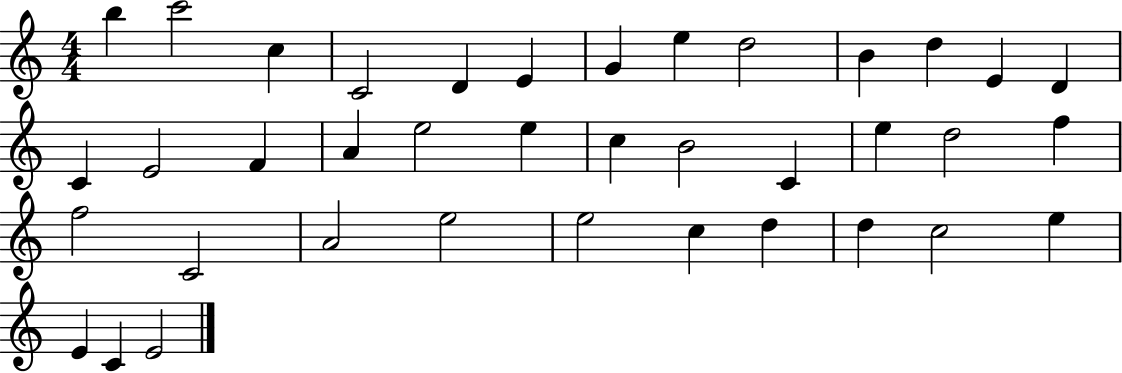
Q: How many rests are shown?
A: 0